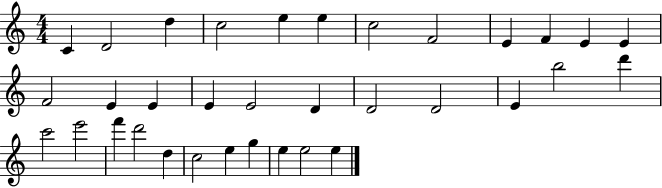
C4/q D4/h D5/q C5/h E5/q E5/q C5/h F4/h E4/q F4/q E4/q E4/q F4/h E4/q E4/q E4/q E4/h D4/q D4/h D4/h E4/q B5/h D6/q C6/h E6/h F6/q D6/h D5/q C5/h E5/q G5/q E5/q E5/h E5/q